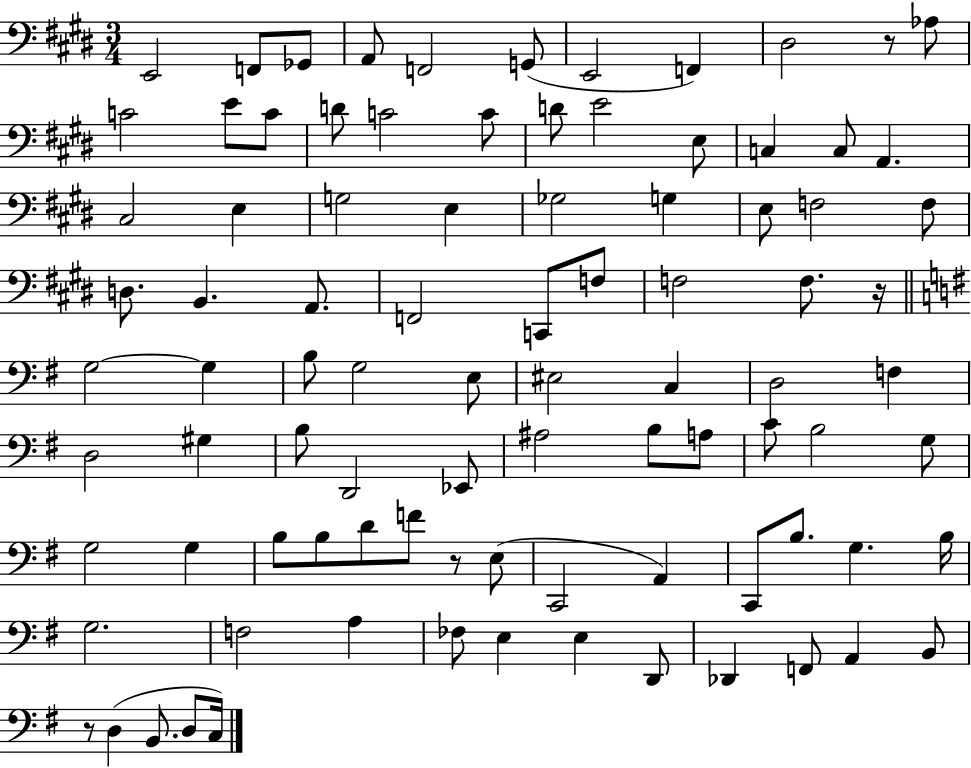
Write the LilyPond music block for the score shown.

{
  \clef bass
  \numericTimeSignature
  \time 3/4
  \key e \major
  e,2 f,8 ges,8 | a,8 f,2 g,8( | e,2 f,4) | dis2 r8 aes8 | \break c'2 e'8 c'8 | d'8 c'2 c'8 | d'8 e'2 e8 | c4 c8 a,4. | \break cis2 e4 | g2 e4 | ges2 g4 | e8 f2 f8 | \break d8. b,4. a,8. | f,2 c,8 f8 | f2 f8. r16 | \bar "||" \break \key e \minor g2~ g4 | b8 g2 e8 | eis2 c4 | d2 f4 | \break d2 gis4 | b8 d,2 ees,8 | ais2 b8 a8 | c'8 b2 g8 | \break g2 g4 | b8 b8 d'8 f'8 r8 e8( | c,2 a,4) | c,8 b8. g4. b16 | \break g2. | f2 a4 | fes8 e4 e4 d,8 | des,4 f,8 a,4 b,8 | \break r8 d4( b,8. d8 c16) | \bar "|."
}